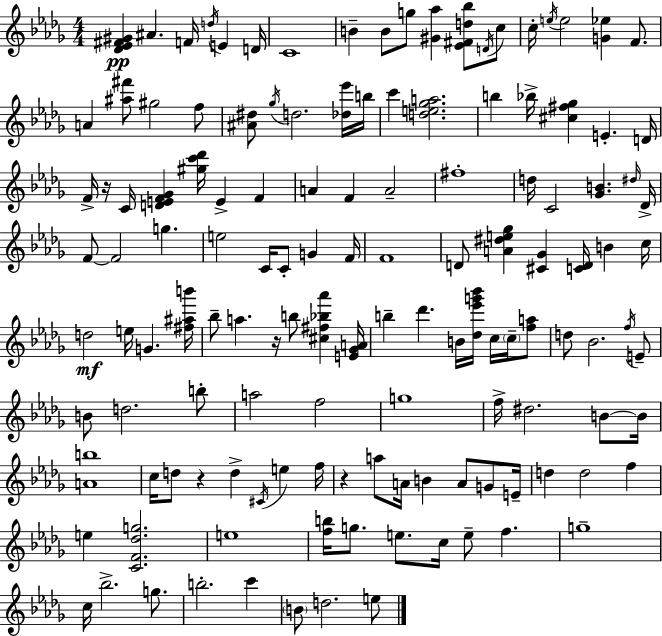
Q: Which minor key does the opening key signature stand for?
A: Bb minor